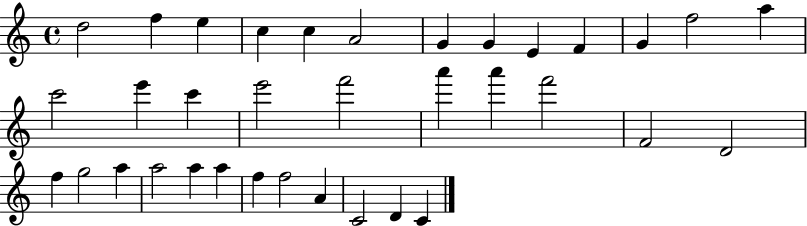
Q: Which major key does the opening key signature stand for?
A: C major